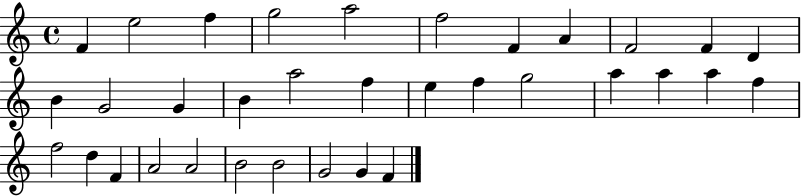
X:1
T:
M:C
L:1/8
K:C
F2 e4 f2 | g4 a4 | f4 F2 A2 | F4 F2 D2 |
B2 G4 G2 | B2 a4 f2 | e2 f2 g4 | a2 a2 a2 f2 |
f4 d2 F2 | A4 A4 | B4 B4 | G4 G2 F2 |]